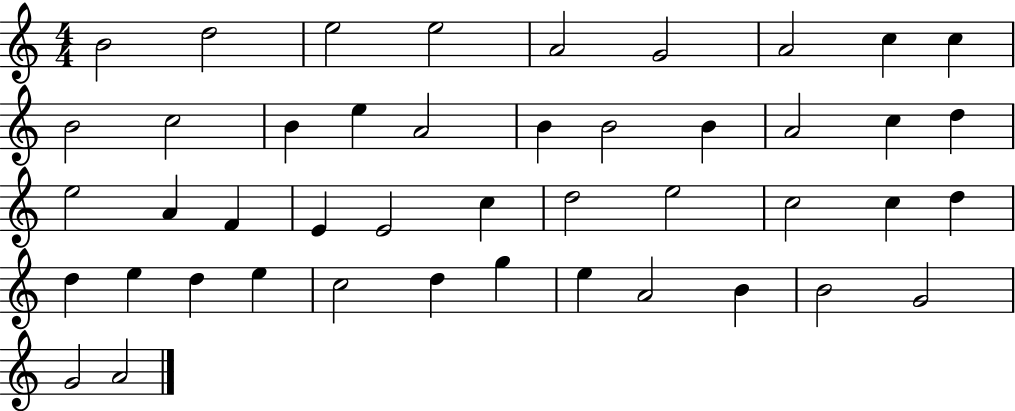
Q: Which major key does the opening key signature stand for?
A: C major